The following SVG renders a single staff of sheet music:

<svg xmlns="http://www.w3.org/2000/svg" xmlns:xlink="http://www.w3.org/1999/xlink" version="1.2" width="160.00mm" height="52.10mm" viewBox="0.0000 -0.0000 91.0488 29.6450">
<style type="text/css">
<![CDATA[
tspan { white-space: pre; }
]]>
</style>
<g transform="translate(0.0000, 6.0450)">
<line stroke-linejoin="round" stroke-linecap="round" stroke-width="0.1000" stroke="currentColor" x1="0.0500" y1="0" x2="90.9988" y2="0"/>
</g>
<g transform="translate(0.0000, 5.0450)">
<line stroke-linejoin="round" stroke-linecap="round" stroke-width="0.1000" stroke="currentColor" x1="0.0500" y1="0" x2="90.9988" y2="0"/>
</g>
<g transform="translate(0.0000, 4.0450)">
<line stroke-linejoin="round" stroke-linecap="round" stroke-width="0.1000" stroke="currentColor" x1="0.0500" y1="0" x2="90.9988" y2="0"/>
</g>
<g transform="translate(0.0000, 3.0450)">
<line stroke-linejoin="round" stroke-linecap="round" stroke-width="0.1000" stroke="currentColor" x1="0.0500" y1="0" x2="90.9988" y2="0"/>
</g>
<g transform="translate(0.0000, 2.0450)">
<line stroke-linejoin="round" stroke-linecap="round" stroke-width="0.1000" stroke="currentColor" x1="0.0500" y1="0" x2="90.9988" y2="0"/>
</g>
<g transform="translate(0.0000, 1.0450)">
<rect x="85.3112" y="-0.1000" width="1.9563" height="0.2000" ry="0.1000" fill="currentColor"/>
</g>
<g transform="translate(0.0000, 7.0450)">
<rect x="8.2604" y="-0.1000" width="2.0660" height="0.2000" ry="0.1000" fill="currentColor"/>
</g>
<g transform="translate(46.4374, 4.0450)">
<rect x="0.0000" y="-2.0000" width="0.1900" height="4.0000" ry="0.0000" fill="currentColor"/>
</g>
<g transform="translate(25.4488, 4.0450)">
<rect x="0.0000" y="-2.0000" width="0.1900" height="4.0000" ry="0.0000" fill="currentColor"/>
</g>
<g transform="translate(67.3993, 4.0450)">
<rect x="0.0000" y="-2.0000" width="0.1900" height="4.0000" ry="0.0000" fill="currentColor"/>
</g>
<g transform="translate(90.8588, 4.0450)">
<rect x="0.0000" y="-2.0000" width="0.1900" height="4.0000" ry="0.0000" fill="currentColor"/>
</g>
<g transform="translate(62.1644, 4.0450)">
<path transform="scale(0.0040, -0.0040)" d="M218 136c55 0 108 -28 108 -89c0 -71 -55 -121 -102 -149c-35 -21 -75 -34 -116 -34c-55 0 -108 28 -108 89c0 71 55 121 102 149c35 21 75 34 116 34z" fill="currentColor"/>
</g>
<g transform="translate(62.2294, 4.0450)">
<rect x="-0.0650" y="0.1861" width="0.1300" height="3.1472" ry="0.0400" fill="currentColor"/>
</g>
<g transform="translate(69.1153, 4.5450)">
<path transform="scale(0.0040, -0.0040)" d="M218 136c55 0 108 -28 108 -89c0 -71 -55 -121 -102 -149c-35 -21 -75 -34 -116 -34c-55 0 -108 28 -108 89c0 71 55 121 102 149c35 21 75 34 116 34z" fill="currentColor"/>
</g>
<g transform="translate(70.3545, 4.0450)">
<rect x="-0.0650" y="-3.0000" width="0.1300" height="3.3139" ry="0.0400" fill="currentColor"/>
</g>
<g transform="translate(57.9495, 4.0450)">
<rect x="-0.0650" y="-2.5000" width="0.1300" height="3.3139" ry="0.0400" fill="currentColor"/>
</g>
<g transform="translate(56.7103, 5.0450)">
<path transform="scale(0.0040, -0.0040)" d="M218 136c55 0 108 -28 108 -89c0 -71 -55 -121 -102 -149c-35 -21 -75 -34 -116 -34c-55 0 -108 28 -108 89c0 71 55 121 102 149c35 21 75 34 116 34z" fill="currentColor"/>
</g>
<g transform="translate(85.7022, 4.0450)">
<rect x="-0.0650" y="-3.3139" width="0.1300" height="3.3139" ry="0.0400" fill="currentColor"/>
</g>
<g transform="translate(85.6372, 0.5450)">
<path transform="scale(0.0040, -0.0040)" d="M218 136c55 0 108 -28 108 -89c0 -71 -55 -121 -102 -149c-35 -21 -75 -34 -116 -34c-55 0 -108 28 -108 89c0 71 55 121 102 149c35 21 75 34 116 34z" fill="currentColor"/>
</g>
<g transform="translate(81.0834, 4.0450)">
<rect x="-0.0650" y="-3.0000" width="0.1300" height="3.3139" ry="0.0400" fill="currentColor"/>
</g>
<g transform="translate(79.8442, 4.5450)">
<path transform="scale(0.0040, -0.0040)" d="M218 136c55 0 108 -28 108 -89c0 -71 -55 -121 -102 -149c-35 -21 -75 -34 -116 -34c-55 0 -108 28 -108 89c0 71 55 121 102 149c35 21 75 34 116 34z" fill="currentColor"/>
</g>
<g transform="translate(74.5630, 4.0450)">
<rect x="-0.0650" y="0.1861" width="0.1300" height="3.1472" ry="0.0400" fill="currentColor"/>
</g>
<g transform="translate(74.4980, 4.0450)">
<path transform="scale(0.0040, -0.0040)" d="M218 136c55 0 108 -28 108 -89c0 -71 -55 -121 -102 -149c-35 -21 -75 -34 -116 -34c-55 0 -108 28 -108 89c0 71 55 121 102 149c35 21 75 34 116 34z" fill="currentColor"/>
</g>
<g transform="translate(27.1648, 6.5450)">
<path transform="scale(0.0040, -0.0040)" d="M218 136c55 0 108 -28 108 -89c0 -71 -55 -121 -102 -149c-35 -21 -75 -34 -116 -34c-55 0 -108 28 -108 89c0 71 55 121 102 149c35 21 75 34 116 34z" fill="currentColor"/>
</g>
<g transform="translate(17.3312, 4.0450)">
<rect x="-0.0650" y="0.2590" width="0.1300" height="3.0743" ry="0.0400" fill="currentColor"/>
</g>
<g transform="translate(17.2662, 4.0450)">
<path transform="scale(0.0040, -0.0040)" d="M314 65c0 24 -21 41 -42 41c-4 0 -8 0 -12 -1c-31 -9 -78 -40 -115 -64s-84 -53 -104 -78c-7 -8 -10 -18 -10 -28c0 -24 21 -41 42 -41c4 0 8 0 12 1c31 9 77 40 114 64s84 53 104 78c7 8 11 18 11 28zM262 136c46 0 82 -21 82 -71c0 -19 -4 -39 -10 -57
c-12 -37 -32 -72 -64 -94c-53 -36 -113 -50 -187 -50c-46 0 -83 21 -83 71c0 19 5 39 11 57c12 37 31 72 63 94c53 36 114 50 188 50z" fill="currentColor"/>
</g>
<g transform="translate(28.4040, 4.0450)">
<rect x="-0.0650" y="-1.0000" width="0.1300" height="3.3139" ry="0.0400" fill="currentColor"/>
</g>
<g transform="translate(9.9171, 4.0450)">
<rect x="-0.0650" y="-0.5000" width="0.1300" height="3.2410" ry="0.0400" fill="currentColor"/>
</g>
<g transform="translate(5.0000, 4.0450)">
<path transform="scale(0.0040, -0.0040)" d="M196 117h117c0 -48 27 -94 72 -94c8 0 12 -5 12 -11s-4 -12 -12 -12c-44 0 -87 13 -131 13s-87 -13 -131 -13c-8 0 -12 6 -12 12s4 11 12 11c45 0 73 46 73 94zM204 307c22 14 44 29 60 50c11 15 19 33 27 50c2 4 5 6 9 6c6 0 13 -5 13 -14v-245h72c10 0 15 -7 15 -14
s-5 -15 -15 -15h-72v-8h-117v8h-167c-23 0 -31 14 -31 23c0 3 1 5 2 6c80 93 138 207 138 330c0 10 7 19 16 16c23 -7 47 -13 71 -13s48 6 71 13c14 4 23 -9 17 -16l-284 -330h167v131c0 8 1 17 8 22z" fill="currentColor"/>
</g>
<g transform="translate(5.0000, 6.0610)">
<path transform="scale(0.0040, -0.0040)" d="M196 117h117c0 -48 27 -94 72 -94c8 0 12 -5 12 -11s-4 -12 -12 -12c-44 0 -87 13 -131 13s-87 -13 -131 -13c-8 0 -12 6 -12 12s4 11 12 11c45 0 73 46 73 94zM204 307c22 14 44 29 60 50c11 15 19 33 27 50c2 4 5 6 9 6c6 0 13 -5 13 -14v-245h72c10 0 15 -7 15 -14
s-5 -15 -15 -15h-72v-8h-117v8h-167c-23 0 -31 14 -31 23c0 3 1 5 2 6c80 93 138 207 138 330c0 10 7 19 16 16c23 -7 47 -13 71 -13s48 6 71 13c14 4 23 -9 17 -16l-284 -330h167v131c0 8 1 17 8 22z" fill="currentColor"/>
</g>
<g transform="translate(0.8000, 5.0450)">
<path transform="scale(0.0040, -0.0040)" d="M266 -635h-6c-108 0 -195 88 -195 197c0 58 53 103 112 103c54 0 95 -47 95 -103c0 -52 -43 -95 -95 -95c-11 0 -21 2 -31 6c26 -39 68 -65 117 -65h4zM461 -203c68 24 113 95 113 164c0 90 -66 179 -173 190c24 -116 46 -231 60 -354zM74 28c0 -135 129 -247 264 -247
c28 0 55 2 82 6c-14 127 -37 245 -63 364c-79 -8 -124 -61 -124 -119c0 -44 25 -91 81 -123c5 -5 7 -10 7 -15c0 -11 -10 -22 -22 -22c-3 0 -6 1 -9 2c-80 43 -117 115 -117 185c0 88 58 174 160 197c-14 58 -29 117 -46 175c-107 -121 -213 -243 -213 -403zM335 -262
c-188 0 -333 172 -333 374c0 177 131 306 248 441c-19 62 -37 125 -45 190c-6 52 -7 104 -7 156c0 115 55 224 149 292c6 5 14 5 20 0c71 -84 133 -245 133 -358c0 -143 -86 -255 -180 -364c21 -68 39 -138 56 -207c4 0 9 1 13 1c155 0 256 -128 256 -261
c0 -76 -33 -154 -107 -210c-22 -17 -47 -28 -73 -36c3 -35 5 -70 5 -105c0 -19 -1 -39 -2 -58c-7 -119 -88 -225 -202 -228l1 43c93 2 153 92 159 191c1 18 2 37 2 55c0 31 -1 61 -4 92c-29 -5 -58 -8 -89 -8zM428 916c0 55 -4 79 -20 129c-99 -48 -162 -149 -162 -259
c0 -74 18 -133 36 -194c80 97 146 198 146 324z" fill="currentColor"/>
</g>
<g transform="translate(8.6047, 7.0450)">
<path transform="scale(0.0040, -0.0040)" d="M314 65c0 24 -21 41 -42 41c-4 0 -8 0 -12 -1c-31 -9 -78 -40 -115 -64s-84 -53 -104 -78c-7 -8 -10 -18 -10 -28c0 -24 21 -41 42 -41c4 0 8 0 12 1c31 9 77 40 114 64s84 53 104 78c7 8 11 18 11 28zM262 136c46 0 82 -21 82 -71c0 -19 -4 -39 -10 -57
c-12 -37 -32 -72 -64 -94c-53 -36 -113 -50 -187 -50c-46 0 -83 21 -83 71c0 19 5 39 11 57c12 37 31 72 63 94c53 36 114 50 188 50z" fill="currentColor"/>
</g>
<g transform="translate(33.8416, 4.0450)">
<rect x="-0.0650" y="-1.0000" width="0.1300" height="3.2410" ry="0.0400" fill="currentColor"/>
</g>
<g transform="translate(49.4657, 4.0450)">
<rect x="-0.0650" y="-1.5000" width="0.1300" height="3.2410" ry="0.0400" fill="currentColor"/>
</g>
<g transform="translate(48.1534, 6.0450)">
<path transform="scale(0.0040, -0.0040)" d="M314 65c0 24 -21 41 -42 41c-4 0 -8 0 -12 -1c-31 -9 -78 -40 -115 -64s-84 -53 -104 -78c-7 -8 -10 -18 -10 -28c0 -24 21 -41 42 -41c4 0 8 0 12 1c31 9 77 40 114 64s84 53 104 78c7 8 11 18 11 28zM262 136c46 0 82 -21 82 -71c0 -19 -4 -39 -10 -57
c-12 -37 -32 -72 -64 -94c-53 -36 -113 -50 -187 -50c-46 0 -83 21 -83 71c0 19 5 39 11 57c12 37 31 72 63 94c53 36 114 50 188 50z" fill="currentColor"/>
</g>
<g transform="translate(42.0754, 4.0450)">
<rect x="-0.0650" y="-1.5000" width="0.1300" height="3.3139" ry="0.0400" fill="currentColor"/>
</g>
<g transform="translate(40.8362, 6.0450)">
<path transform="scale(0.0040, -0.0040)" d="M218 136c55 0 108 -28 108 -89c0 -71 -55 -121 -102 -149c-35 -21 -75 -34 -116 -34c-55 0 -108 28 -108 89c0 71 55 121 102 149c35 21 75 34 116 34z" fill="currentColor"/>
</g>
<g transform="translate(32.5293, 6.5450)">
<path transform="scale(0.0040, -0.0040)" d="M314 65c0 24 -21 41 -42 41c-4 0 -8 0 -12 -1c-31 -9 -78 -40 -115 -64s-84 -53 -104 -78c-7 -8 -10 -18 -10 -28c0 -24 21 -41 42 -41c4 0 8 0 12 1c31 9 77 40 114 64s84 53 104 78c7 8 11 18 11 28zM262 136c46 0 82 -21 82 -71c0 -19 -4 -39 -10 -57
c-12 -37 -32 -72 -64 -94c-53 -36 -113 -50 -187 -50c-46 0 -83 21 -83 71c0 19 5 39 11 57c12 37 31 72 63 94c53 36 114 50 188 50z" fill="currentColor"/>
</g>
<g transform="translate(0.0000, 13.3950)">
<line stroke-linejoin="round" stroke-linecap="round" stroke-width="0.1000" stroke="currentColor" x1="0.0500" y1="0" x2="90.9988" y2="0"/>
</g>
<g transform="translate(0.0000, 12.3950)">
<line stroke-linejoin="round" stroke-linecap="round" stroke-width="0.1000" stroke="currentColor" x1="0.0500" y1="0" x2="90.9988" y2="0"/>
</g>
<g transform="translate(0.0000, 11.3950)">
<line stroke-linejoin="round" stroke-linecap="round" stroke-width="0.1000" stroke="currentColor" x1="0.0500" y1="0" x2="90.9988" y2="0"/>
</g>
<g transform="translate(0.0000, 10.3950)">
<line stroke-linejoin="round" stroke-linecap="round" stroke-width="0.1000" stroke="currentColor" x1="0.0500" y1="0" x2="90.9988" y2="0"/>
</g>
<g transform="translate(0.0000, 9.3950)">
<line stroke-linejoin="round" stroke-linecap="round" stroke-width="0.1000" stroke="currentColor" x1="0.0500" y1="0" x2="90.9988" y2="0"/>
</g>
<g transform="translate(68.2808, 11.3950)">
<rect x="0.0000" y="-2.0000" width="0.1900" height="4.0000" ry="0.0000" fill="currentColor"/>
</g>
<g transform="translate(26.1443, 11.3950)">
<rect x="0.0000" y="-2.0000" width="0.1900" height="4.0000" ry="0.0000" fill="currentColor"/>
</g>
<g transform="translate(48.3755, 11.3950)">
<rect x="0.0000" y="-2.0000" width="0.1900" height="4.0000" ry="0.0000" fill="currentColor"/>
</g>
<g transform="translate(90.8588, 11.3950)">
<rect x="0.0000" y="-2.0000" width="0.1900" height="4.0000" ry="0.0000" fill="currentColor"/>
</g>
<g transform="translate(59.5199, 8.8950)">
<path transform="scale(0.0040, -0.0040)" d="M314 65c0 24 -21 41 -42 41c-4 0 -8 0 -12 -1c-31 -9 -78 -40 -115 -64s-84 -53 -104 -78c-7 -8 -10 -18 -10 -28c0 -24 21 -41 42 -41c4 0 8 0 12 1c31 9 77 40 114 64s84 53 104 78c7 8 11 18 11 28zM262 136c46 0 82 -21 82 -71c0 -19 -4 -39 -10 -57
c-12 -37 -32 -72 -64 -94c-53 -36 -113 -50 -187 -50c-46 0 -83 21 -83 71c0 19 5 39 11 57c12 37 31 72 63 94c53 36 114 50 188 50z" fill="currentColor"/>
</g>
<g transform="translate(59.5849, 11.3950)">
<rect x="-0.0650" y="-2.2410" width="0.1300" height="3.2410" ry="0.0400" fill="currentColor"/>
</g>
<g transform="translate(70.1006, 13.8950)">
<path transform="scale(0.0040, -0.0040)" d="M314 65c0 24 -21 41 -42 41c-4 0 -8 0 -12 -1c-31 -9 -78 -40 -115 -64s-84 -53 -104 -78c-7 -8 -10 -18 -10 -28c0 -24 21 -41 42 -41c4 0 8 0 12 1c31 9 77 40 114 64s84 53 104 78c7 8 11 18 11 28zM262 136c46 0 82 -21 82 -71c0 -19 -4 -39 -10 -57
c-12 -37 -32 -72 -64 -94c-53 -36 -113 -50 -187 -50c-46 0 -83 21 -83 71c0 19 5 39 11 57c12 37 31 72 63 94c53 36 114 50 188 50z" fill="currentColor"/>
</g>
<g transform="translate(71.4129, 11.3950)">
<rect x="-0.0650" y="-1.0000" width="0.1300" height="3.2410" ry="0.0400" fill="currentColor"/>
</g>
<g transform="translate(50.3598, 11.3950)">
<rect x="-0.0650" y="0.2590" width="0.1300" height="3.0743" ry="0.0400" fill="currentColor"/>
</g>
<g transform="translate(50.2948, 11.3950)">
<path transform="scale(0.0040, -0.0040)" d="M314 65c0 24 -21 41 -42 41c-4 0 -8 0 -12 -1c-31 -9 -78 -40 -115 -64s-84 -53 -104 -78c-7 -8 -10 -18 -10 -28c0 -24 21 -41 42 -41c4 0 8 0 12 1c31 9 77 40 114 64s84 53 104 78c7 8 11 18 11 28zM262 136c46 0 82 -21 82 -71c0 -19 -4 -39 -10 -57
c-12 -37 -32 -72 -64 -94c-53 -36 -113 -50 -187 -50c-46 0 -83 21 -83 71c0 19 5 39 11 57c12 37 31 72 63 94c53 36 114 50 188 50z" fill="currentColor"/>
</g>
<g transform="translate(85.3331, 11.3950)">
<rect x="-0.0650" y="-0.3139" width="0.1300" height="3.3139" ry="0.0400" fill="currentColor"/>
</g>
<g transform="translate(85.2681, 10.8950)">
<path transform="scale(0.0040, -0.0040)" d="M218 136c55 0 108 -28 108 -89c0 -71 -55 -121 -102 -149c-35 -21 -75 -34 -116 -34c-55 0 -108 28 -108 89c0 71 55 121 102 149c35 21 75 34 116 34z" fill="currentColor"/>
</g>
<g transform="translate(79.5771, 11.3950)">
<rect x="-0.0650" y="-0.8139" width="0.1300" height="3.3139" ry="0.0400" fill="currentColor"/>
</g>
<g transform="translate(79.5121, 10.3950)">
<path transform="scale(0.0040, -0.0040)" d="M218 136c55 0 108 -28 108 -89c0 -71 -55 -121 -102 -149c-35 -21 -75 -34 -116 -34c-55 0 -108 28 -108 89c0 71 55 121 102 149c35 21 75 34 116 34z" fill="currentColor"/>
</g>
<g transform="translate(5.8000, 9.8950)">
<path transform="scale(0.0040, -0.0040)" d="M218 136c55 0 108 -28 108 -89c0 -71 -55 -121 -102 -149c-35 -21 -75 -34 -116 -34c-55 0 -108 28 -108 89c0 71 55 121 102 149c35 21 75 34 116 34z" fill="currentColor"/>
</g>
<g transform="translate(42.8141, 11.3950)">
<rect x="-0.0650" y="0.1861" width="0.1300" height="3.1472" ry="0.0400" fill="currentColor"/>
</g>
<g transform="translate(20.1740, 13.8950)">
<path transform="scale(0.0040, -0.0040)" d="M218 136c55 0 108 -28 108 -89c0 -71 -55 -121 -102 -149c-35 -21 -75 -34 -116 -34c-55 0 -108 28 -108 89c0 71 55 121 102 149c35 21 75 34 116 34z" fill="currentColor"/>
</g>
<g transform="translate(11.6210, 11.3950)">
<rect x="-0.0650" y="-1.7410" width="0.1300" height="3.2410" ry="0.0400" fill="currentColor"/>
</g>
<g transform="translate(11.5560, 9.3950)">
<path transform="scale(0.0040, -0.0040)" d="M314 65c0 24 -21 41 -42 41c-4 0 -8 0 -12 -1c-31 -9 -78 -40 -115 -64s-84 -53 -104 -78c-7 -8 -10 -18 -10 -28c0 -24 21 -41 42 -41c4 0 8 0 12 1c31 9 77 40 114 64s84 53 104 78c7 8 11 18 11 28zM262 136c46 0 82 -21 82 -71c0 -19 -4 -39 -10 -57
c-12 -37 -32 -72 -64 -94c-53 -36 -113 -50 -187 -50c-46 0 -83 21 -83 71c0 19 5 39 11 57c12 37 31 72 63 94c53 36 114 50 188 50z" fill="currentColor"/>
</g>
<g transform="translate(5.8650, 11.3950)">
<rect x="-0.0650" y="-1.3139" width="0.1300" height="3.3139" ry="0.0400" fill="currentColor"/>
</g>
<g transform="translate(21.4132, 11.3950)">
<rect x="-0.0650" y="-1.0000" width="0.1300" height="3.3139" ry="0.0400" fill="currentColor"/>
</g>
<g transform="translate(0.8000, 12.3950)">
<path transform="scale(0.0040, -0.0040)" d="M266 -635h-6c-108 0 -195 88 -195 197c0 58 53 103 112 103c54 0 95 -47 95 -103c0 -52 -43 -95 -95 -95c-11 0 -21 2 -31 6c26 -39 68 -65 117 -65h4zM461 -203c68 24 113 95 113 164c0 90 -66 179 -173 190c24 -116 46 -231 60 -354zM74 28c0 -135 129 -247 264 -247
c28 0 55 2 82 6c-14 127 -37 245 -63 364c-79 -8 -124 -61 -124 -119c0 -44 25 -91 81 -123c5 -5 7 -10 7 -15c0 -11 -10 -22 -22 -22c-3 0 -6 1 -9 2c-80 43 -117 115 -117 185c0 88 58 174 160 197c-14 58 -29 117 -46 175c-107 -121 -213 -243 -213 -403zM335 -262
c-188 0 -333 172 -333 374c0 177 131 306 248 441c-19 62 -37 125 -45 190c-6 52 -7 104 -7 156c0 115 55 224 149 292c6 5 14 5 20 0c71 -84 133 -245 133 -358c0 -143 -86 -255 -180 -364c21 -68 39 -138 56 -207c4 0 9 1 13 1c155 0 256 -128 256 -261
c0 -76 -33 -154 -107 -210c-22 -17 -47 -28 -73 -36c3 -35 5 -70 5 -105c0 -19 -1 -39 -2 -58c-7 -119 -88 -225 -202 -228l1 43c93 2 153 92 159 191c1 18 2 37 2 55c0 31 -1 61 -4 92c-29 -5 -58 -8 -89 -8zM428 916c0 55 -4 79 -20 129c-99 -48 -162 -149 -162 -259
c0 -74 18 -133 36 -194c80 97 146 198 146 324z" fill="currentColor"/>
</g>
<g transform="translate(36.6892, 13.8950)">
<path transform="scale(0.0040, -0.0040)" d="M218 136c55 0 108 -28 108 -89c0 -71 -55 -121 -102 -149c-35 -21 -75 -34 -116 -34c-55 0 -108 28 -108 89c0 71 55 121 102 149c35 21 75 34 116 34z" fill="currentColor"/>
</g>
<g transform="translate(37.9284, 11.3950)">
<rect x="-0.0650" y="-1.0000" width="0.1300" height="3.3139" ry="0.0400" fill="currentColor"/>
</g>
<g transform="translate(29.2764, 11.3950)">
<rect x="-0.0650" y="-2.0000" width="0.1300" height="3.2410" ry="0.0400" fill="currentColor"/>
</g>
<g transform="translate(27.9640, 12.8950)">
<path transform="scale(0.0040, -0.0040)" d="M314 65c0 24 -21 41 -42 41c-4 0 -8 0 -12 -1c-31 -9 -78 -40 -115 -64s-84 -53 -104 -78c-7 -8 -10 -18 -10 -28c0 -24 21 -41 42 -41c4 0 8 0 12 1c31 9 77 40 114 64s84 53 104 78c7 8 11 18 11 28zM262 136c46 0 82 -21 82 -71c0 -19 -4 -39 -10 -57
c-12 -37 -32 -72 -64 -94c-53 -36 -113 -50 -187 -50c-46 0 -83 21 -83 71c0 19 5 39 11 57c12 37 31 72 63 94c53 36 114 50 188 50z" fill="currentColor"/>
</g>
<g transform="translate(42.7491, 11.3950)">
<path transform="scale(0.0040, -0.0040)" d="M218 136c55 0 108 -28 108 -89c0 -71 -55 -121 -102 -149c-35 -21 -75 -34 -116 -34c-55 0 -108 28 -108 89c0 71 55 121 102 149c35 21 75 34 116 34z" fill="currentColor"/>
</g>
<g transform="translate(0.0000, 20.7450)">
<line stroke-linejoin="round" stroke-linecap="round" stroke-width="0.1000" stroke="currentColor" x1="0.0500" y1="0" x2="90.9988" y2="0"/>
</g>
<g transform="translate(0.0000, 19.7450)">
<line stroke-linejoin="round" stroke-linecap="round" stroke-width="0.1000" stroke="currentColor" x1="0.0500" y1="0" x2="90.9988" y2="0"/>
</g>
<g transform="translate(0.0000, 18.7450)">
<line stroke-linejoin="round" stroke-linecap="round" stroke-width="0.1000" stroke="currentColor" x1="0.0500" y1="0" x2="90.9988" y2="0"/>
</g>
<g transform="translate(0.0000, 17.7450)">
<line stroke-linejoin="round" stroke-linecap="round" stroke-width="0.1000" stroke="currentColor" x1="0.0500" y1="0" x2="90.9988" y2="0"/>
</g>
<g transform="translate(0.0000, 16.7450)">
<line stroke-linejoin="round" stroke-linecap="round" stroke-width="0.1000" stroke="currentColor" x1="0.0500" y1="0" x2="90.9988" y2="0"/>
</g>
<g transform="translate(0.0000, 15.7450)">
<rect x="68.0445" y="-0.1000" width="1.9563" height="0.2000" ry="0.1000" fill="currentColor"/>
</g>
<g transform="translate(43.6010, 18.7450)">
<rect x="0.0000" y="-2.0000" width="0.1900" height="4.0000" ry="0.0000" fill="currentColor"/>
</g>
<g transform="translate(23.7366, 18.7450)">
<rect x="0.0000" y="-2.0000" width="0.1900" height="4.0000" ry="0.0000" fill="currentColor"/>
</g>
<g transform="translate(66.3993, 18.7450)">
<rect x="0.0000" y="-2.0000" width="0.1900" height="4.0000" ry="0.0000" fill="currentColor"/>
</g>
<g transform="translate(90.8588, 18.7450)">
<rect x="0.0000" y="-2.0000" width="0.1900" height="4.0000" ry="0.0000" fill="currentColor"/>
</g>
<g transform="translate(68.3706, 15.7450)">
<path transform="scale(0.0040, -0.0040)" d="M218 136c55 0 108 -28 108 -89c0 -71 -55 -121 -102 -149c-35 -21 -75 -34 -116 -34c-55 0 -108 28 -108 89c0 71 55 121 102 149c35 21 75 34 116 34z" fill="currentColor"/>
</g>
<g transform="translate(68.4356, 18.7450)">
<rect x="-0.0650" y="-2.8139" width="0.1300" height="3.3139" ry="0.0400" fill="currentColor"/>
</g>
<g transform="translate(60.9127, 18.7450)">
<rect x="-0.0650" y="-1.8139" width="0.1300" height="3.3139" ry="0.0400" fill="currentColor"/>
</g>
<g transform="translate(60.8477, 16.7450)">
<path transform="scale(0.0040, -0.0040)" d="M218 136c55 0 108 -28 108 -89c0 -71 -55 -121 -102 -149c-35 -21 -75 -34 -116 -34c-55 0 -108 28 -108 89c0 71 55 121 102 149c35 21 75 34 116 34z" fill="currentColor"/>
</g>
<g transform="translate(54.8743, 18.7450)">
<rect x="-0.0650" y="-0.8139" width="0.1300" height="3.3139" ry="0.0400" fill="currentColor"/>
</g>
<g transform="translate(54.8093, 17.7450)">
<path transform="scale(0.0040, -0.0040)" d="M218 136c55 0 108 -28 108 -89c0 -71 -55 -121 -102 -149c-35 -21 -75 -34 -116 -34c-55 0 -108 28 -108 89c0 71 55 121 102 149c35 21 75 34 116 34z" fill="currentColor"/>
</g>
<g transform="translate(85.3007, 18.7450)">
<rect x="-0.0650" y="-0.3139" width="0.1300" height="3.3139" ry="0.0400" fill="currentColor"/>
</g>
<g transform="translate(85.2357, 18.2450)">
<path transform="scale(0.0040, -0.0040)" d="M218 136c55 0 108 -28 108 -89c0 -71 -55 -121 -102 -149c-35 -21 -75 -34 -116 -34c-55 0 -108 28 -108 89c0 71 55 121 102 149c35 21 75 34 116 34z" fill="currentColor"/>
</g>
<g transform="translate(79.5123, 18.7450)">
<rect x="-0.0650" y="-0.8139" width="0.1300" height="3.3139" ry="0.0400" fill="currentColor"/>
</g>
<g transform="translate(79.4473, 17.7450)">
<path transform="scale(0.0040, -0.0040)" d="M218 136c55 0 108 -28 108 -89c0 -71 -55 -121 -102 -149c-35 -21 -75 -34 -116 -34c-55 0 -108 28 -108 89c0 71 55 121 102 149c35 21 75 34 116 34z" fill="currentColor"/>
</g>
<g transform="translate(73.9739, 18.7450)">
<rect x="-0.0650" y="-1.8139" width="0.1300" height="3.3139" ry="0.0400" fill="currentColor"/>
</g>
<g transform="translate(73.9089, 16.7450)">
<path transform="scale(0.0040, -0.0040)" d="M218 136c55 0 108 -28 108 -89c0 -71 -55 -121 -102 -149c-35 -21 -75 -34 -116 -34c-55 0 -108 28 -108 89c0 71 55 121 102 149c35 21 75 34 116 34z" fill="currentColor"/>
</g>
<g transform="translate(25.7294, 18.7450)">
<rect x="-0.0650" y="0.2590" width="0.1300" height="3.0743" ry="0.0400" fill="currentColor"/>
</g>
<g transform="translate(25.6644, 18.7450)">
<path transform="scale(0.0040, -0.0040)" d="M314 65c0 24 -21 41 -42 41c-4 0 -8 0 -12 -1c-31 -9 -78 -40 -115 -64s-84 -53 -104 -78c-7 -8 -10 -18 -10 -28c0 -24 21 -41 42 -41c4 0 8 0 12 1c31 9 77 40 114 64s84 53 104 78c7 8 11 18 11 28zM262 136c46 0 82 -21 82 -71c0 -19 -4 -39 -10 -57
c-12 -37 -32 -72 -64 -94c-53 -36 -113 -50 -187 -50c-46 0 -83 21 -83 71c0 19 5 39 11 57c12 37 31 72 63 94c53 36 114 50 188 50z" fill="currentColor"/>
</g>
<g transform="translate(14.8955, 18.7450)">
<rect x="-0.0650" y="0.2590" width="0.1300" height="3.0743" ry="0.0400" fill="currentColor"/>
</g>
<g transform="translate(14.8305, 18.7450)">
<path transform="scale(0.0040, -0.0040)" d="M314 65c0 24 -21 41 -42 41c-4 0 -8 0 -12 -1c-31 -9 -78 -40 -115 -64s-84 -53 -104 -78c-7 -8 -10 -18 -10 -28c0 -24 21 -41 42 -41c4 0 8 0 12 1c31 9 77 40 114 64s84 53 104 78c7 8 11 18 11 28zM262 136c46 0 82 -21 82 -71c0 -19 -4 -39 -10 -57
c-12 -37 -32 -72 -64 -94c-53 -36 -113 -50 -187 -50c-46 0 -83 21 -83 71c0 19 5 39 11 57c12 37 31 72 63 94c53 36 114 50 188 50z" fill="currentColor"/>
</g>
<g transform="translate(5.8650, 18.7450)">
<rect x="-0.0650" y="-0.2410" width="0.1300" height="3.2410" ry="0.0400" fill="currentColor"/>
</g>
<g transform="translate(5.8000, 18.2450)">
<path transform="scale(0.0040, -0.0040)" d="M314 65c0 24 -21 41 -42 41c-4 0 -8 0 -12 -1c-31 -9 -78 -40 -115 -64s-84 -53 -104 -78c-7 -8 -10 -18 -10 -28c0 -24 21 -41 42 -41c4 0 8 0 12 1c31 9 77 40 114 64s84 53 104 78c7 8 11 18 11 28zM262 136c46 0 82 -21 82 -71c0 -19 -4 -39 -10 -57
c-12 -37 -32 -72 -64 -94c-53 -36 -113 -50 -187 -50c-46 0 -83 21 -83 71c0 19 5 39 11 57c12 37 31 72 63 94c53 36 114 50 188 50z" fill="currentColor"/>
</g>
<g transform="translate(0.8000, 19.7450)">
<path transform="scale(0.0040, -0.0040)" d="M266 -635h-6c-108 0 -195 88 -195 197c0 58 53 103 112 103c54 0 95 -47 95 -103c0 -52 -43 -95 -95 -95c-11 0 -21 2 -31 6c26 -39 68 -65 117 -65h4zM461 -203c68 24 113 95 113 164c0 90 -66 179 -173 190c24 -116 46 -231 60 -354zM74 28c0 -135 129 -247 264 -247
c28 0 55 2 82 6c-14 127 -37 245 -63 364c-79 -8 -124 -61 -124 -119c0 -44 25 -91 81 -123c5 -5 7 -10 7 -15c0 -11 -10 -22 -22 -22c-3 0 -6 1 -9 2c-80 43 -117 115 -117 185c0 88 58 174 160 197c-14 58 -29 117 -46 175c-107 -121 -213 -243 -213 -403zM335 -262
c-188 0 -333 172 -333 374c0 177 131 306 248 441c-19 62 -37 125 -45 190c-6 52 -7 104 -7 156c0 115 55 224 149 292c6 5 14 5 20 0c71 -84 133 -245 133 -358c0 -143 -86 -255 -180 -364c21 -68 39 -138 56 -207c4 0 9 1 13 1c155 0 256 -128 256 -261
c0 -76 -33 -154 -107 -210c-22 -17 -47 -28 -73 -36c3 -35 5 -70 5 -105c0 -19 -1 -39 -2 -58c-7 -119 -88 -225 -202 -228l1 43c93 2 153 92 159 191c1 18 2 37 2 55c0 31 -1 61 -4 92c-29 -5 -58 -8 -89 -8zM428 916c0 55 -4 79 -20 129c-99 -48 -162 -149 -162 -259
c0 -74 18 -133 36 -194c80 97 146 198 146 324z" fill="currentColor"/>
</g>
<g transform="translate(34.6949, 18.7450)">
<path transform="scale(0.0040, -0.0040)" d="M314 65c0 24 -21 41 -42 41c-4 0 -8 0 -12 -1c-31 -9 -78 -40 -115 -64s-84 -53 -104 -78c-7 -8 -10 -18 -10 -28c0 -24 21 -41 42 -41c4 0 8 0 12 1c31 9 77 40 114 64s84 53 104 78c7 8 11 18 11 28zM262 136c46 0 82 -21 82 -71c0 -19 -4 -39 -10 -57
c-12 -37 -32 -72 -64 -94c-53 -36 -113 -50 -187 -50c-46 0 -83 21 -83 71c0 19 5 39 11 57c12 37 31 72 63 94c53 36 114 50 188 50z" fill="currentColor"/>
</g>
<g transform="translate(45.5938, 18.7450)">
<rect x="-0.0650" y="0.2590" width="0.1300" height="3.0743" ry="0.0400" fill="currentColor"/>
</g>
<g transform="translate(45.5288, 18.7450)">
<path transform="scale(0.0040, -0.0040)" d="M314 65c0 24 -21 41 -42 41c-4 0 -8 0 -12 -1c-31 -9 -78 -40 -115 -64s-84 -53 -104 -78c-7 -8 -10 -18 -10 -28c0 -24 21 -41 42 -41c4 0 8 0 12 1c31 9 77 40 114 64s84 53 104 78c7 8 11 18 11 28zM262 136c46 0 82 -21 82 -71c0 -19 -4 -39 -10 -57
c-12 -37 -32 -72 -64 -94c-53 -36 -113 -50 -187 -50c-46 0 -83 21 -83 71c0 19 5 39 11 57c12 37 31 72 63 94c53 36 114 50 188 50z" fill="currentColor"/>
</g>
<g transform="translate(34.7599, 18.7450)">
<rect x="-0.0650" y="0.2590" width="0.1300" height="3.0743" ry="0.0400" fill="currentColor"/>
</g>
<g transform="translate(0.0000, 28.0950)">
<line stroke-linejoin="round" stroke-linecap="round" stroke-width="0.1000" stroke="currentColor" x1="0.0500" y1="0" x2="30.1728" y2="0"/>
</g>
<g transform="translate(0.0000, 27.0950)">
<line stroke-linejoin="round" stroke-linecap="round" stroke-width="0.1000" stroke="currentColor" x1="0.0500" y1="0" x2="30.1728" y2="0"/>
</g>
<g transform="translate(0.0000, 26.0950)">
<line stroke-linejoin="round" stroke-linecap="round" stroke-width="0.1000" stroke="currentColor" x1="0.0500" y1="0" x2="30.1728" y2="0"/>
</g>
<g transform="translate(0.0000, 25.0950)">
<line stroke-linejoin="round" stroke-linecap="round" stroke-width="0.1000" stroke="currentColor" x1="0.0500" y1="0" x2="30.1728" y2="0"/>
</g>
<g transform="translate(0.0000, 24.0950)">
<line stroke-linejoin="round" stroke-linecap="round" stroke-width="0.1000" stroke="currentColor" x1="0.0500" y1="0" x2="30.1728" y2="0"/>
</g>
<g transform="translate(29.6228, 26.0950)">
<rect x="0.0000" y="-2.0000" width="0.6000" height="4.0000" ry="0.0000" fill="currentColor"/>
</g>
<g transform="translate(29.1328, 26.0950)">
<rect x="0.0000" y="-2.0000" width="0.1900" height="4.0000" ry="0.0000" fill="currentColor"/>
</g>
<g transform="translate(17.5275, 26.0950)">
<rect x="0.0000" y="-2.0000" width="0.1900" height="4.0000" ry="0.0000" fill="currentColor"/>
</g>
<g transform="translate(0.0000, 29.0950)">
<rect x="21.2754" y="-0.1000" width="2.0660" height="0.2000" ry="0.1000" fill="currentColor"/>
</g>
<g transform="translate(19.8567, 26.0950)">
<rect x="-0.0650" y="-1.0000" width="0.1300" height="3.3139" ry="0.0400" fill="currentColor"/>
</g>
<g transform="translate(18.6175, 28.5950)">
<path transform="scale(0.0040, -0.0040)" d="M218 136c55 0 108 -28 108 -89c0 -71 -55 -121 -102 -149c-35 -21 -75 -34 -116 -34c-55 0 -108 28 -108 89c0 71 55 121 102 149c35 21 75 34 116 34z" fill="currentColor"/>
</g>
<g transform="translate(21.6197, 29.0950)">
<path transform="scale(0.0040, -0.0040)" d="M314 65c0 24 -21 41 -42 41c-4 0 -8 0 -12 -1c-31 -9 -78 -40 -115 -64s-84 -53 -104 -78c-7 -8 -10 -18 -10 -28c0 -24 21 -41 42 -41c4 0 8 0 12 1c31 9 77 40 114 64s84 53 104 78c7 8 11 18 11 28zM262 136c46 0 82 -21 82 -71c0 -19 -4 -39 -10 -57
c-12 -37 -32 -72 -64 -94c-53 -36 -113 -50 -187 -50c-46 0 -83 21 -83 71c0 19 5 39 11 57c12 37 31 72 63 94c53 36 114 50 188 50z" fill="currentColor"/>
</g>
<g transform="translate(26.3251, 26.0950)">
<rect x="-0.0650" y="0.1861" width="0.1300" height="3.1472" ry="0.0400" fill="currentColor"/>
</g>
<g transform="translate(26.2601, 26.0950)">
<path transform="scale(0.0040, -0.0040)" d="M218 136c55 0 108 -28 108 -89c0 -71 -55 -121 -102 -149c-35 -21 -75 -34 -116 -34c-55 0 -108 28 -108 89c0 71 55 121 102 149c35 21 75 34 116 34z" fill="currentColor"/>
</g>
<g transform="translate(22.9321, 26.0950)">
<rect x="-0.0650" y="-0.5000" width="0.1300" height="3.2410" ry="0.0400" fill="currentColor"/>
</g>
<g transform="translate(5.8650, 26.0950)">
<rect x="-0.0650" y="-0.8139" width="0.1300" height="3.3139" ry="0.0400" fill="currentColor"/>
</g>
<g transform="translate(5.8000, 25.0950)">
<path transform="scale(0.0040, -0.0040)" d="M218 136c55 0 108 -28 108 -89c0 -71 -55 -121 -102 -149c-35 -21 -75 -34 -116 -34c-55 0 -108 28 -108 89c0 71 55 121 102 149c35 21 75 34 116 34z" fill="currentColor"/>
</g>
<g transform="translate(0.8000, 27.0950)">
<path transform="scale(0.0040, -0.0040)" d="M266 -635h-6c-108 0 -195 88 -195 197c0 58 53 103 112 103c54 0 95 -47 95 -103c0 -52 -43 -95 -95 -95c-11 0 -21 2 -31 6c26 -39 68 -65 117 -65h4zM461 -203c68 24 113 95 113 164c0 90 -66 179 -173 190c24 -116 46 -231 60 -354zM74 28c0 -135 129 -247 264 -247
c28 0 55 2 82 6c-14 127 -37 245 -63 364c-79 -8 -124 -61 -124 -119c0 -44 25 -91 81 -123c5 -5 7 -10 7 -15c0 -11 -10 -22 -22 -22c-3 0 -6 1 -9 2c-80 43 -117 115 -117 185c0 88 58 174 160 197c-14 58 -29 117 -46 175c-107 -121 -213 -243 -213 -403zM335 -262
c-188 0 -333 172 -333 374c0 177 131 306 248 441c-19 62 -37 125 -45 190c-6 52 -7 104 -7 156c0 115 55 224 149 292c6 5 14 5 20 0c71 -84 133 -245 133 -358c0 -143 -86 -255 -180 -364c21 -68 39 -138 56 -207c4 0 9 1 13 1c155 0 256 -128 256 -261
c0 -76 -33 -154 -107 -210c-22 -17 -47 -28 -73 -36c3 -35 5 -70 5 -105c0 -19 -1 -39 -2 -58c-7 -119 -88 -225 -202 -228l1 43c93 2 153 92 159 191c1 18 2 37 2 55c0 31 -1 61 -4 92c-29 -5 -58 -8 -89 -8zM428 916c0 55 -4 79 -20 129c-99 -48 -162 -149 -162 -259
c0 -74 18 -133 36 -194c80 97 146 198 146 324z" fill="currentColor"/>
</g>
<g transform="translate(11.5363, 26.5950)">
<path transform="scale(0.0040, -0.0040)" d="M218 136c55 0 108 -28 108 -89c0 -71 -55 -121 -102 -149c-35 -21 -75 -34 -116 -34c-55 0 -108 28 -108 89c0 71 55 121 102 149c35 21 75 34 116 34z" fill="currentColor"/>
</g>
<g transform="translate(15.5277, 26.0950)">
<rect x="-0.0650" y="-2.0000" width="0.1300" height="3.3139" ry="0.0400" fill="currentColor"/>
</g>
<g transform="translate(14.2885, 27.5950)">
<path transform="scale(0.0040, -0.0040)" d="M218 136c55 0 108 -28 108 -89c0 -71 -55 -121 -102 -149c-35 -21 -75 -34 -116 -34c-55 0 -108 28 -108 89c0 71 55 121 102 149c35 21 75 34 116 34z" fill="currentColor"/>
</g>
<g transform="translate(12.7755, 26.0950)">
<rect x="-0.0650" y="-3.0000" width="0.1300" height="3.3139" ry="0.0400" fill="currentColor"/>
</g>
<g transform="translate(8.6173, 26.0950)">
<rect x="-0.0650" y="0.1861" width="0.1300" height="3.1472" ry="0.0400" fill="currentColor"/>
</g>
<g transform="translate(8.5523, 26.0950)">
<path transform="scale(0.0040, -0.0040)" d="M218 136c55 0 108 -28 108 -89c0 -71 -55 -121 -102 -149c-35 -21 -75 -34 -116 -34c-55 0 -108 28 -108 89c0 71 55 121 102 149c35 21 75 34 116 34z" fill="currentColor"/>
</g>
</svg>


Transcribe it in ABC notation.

X:1
T:
M:4/4
L:1/8
K:C
C4 B4 | D2 D4 E2 | E4 G2 B2 | A2 B2 A2 b2 |
e2 f4 D2 | F4 D2 B2 | B4 g4 | D4 d2 c2 |
c4 B4 | B4 B4 | B4 d2 f2 | a2 f2 d2 c2 |
d2 B2 A2 F2 | D2 C4 B2 |]